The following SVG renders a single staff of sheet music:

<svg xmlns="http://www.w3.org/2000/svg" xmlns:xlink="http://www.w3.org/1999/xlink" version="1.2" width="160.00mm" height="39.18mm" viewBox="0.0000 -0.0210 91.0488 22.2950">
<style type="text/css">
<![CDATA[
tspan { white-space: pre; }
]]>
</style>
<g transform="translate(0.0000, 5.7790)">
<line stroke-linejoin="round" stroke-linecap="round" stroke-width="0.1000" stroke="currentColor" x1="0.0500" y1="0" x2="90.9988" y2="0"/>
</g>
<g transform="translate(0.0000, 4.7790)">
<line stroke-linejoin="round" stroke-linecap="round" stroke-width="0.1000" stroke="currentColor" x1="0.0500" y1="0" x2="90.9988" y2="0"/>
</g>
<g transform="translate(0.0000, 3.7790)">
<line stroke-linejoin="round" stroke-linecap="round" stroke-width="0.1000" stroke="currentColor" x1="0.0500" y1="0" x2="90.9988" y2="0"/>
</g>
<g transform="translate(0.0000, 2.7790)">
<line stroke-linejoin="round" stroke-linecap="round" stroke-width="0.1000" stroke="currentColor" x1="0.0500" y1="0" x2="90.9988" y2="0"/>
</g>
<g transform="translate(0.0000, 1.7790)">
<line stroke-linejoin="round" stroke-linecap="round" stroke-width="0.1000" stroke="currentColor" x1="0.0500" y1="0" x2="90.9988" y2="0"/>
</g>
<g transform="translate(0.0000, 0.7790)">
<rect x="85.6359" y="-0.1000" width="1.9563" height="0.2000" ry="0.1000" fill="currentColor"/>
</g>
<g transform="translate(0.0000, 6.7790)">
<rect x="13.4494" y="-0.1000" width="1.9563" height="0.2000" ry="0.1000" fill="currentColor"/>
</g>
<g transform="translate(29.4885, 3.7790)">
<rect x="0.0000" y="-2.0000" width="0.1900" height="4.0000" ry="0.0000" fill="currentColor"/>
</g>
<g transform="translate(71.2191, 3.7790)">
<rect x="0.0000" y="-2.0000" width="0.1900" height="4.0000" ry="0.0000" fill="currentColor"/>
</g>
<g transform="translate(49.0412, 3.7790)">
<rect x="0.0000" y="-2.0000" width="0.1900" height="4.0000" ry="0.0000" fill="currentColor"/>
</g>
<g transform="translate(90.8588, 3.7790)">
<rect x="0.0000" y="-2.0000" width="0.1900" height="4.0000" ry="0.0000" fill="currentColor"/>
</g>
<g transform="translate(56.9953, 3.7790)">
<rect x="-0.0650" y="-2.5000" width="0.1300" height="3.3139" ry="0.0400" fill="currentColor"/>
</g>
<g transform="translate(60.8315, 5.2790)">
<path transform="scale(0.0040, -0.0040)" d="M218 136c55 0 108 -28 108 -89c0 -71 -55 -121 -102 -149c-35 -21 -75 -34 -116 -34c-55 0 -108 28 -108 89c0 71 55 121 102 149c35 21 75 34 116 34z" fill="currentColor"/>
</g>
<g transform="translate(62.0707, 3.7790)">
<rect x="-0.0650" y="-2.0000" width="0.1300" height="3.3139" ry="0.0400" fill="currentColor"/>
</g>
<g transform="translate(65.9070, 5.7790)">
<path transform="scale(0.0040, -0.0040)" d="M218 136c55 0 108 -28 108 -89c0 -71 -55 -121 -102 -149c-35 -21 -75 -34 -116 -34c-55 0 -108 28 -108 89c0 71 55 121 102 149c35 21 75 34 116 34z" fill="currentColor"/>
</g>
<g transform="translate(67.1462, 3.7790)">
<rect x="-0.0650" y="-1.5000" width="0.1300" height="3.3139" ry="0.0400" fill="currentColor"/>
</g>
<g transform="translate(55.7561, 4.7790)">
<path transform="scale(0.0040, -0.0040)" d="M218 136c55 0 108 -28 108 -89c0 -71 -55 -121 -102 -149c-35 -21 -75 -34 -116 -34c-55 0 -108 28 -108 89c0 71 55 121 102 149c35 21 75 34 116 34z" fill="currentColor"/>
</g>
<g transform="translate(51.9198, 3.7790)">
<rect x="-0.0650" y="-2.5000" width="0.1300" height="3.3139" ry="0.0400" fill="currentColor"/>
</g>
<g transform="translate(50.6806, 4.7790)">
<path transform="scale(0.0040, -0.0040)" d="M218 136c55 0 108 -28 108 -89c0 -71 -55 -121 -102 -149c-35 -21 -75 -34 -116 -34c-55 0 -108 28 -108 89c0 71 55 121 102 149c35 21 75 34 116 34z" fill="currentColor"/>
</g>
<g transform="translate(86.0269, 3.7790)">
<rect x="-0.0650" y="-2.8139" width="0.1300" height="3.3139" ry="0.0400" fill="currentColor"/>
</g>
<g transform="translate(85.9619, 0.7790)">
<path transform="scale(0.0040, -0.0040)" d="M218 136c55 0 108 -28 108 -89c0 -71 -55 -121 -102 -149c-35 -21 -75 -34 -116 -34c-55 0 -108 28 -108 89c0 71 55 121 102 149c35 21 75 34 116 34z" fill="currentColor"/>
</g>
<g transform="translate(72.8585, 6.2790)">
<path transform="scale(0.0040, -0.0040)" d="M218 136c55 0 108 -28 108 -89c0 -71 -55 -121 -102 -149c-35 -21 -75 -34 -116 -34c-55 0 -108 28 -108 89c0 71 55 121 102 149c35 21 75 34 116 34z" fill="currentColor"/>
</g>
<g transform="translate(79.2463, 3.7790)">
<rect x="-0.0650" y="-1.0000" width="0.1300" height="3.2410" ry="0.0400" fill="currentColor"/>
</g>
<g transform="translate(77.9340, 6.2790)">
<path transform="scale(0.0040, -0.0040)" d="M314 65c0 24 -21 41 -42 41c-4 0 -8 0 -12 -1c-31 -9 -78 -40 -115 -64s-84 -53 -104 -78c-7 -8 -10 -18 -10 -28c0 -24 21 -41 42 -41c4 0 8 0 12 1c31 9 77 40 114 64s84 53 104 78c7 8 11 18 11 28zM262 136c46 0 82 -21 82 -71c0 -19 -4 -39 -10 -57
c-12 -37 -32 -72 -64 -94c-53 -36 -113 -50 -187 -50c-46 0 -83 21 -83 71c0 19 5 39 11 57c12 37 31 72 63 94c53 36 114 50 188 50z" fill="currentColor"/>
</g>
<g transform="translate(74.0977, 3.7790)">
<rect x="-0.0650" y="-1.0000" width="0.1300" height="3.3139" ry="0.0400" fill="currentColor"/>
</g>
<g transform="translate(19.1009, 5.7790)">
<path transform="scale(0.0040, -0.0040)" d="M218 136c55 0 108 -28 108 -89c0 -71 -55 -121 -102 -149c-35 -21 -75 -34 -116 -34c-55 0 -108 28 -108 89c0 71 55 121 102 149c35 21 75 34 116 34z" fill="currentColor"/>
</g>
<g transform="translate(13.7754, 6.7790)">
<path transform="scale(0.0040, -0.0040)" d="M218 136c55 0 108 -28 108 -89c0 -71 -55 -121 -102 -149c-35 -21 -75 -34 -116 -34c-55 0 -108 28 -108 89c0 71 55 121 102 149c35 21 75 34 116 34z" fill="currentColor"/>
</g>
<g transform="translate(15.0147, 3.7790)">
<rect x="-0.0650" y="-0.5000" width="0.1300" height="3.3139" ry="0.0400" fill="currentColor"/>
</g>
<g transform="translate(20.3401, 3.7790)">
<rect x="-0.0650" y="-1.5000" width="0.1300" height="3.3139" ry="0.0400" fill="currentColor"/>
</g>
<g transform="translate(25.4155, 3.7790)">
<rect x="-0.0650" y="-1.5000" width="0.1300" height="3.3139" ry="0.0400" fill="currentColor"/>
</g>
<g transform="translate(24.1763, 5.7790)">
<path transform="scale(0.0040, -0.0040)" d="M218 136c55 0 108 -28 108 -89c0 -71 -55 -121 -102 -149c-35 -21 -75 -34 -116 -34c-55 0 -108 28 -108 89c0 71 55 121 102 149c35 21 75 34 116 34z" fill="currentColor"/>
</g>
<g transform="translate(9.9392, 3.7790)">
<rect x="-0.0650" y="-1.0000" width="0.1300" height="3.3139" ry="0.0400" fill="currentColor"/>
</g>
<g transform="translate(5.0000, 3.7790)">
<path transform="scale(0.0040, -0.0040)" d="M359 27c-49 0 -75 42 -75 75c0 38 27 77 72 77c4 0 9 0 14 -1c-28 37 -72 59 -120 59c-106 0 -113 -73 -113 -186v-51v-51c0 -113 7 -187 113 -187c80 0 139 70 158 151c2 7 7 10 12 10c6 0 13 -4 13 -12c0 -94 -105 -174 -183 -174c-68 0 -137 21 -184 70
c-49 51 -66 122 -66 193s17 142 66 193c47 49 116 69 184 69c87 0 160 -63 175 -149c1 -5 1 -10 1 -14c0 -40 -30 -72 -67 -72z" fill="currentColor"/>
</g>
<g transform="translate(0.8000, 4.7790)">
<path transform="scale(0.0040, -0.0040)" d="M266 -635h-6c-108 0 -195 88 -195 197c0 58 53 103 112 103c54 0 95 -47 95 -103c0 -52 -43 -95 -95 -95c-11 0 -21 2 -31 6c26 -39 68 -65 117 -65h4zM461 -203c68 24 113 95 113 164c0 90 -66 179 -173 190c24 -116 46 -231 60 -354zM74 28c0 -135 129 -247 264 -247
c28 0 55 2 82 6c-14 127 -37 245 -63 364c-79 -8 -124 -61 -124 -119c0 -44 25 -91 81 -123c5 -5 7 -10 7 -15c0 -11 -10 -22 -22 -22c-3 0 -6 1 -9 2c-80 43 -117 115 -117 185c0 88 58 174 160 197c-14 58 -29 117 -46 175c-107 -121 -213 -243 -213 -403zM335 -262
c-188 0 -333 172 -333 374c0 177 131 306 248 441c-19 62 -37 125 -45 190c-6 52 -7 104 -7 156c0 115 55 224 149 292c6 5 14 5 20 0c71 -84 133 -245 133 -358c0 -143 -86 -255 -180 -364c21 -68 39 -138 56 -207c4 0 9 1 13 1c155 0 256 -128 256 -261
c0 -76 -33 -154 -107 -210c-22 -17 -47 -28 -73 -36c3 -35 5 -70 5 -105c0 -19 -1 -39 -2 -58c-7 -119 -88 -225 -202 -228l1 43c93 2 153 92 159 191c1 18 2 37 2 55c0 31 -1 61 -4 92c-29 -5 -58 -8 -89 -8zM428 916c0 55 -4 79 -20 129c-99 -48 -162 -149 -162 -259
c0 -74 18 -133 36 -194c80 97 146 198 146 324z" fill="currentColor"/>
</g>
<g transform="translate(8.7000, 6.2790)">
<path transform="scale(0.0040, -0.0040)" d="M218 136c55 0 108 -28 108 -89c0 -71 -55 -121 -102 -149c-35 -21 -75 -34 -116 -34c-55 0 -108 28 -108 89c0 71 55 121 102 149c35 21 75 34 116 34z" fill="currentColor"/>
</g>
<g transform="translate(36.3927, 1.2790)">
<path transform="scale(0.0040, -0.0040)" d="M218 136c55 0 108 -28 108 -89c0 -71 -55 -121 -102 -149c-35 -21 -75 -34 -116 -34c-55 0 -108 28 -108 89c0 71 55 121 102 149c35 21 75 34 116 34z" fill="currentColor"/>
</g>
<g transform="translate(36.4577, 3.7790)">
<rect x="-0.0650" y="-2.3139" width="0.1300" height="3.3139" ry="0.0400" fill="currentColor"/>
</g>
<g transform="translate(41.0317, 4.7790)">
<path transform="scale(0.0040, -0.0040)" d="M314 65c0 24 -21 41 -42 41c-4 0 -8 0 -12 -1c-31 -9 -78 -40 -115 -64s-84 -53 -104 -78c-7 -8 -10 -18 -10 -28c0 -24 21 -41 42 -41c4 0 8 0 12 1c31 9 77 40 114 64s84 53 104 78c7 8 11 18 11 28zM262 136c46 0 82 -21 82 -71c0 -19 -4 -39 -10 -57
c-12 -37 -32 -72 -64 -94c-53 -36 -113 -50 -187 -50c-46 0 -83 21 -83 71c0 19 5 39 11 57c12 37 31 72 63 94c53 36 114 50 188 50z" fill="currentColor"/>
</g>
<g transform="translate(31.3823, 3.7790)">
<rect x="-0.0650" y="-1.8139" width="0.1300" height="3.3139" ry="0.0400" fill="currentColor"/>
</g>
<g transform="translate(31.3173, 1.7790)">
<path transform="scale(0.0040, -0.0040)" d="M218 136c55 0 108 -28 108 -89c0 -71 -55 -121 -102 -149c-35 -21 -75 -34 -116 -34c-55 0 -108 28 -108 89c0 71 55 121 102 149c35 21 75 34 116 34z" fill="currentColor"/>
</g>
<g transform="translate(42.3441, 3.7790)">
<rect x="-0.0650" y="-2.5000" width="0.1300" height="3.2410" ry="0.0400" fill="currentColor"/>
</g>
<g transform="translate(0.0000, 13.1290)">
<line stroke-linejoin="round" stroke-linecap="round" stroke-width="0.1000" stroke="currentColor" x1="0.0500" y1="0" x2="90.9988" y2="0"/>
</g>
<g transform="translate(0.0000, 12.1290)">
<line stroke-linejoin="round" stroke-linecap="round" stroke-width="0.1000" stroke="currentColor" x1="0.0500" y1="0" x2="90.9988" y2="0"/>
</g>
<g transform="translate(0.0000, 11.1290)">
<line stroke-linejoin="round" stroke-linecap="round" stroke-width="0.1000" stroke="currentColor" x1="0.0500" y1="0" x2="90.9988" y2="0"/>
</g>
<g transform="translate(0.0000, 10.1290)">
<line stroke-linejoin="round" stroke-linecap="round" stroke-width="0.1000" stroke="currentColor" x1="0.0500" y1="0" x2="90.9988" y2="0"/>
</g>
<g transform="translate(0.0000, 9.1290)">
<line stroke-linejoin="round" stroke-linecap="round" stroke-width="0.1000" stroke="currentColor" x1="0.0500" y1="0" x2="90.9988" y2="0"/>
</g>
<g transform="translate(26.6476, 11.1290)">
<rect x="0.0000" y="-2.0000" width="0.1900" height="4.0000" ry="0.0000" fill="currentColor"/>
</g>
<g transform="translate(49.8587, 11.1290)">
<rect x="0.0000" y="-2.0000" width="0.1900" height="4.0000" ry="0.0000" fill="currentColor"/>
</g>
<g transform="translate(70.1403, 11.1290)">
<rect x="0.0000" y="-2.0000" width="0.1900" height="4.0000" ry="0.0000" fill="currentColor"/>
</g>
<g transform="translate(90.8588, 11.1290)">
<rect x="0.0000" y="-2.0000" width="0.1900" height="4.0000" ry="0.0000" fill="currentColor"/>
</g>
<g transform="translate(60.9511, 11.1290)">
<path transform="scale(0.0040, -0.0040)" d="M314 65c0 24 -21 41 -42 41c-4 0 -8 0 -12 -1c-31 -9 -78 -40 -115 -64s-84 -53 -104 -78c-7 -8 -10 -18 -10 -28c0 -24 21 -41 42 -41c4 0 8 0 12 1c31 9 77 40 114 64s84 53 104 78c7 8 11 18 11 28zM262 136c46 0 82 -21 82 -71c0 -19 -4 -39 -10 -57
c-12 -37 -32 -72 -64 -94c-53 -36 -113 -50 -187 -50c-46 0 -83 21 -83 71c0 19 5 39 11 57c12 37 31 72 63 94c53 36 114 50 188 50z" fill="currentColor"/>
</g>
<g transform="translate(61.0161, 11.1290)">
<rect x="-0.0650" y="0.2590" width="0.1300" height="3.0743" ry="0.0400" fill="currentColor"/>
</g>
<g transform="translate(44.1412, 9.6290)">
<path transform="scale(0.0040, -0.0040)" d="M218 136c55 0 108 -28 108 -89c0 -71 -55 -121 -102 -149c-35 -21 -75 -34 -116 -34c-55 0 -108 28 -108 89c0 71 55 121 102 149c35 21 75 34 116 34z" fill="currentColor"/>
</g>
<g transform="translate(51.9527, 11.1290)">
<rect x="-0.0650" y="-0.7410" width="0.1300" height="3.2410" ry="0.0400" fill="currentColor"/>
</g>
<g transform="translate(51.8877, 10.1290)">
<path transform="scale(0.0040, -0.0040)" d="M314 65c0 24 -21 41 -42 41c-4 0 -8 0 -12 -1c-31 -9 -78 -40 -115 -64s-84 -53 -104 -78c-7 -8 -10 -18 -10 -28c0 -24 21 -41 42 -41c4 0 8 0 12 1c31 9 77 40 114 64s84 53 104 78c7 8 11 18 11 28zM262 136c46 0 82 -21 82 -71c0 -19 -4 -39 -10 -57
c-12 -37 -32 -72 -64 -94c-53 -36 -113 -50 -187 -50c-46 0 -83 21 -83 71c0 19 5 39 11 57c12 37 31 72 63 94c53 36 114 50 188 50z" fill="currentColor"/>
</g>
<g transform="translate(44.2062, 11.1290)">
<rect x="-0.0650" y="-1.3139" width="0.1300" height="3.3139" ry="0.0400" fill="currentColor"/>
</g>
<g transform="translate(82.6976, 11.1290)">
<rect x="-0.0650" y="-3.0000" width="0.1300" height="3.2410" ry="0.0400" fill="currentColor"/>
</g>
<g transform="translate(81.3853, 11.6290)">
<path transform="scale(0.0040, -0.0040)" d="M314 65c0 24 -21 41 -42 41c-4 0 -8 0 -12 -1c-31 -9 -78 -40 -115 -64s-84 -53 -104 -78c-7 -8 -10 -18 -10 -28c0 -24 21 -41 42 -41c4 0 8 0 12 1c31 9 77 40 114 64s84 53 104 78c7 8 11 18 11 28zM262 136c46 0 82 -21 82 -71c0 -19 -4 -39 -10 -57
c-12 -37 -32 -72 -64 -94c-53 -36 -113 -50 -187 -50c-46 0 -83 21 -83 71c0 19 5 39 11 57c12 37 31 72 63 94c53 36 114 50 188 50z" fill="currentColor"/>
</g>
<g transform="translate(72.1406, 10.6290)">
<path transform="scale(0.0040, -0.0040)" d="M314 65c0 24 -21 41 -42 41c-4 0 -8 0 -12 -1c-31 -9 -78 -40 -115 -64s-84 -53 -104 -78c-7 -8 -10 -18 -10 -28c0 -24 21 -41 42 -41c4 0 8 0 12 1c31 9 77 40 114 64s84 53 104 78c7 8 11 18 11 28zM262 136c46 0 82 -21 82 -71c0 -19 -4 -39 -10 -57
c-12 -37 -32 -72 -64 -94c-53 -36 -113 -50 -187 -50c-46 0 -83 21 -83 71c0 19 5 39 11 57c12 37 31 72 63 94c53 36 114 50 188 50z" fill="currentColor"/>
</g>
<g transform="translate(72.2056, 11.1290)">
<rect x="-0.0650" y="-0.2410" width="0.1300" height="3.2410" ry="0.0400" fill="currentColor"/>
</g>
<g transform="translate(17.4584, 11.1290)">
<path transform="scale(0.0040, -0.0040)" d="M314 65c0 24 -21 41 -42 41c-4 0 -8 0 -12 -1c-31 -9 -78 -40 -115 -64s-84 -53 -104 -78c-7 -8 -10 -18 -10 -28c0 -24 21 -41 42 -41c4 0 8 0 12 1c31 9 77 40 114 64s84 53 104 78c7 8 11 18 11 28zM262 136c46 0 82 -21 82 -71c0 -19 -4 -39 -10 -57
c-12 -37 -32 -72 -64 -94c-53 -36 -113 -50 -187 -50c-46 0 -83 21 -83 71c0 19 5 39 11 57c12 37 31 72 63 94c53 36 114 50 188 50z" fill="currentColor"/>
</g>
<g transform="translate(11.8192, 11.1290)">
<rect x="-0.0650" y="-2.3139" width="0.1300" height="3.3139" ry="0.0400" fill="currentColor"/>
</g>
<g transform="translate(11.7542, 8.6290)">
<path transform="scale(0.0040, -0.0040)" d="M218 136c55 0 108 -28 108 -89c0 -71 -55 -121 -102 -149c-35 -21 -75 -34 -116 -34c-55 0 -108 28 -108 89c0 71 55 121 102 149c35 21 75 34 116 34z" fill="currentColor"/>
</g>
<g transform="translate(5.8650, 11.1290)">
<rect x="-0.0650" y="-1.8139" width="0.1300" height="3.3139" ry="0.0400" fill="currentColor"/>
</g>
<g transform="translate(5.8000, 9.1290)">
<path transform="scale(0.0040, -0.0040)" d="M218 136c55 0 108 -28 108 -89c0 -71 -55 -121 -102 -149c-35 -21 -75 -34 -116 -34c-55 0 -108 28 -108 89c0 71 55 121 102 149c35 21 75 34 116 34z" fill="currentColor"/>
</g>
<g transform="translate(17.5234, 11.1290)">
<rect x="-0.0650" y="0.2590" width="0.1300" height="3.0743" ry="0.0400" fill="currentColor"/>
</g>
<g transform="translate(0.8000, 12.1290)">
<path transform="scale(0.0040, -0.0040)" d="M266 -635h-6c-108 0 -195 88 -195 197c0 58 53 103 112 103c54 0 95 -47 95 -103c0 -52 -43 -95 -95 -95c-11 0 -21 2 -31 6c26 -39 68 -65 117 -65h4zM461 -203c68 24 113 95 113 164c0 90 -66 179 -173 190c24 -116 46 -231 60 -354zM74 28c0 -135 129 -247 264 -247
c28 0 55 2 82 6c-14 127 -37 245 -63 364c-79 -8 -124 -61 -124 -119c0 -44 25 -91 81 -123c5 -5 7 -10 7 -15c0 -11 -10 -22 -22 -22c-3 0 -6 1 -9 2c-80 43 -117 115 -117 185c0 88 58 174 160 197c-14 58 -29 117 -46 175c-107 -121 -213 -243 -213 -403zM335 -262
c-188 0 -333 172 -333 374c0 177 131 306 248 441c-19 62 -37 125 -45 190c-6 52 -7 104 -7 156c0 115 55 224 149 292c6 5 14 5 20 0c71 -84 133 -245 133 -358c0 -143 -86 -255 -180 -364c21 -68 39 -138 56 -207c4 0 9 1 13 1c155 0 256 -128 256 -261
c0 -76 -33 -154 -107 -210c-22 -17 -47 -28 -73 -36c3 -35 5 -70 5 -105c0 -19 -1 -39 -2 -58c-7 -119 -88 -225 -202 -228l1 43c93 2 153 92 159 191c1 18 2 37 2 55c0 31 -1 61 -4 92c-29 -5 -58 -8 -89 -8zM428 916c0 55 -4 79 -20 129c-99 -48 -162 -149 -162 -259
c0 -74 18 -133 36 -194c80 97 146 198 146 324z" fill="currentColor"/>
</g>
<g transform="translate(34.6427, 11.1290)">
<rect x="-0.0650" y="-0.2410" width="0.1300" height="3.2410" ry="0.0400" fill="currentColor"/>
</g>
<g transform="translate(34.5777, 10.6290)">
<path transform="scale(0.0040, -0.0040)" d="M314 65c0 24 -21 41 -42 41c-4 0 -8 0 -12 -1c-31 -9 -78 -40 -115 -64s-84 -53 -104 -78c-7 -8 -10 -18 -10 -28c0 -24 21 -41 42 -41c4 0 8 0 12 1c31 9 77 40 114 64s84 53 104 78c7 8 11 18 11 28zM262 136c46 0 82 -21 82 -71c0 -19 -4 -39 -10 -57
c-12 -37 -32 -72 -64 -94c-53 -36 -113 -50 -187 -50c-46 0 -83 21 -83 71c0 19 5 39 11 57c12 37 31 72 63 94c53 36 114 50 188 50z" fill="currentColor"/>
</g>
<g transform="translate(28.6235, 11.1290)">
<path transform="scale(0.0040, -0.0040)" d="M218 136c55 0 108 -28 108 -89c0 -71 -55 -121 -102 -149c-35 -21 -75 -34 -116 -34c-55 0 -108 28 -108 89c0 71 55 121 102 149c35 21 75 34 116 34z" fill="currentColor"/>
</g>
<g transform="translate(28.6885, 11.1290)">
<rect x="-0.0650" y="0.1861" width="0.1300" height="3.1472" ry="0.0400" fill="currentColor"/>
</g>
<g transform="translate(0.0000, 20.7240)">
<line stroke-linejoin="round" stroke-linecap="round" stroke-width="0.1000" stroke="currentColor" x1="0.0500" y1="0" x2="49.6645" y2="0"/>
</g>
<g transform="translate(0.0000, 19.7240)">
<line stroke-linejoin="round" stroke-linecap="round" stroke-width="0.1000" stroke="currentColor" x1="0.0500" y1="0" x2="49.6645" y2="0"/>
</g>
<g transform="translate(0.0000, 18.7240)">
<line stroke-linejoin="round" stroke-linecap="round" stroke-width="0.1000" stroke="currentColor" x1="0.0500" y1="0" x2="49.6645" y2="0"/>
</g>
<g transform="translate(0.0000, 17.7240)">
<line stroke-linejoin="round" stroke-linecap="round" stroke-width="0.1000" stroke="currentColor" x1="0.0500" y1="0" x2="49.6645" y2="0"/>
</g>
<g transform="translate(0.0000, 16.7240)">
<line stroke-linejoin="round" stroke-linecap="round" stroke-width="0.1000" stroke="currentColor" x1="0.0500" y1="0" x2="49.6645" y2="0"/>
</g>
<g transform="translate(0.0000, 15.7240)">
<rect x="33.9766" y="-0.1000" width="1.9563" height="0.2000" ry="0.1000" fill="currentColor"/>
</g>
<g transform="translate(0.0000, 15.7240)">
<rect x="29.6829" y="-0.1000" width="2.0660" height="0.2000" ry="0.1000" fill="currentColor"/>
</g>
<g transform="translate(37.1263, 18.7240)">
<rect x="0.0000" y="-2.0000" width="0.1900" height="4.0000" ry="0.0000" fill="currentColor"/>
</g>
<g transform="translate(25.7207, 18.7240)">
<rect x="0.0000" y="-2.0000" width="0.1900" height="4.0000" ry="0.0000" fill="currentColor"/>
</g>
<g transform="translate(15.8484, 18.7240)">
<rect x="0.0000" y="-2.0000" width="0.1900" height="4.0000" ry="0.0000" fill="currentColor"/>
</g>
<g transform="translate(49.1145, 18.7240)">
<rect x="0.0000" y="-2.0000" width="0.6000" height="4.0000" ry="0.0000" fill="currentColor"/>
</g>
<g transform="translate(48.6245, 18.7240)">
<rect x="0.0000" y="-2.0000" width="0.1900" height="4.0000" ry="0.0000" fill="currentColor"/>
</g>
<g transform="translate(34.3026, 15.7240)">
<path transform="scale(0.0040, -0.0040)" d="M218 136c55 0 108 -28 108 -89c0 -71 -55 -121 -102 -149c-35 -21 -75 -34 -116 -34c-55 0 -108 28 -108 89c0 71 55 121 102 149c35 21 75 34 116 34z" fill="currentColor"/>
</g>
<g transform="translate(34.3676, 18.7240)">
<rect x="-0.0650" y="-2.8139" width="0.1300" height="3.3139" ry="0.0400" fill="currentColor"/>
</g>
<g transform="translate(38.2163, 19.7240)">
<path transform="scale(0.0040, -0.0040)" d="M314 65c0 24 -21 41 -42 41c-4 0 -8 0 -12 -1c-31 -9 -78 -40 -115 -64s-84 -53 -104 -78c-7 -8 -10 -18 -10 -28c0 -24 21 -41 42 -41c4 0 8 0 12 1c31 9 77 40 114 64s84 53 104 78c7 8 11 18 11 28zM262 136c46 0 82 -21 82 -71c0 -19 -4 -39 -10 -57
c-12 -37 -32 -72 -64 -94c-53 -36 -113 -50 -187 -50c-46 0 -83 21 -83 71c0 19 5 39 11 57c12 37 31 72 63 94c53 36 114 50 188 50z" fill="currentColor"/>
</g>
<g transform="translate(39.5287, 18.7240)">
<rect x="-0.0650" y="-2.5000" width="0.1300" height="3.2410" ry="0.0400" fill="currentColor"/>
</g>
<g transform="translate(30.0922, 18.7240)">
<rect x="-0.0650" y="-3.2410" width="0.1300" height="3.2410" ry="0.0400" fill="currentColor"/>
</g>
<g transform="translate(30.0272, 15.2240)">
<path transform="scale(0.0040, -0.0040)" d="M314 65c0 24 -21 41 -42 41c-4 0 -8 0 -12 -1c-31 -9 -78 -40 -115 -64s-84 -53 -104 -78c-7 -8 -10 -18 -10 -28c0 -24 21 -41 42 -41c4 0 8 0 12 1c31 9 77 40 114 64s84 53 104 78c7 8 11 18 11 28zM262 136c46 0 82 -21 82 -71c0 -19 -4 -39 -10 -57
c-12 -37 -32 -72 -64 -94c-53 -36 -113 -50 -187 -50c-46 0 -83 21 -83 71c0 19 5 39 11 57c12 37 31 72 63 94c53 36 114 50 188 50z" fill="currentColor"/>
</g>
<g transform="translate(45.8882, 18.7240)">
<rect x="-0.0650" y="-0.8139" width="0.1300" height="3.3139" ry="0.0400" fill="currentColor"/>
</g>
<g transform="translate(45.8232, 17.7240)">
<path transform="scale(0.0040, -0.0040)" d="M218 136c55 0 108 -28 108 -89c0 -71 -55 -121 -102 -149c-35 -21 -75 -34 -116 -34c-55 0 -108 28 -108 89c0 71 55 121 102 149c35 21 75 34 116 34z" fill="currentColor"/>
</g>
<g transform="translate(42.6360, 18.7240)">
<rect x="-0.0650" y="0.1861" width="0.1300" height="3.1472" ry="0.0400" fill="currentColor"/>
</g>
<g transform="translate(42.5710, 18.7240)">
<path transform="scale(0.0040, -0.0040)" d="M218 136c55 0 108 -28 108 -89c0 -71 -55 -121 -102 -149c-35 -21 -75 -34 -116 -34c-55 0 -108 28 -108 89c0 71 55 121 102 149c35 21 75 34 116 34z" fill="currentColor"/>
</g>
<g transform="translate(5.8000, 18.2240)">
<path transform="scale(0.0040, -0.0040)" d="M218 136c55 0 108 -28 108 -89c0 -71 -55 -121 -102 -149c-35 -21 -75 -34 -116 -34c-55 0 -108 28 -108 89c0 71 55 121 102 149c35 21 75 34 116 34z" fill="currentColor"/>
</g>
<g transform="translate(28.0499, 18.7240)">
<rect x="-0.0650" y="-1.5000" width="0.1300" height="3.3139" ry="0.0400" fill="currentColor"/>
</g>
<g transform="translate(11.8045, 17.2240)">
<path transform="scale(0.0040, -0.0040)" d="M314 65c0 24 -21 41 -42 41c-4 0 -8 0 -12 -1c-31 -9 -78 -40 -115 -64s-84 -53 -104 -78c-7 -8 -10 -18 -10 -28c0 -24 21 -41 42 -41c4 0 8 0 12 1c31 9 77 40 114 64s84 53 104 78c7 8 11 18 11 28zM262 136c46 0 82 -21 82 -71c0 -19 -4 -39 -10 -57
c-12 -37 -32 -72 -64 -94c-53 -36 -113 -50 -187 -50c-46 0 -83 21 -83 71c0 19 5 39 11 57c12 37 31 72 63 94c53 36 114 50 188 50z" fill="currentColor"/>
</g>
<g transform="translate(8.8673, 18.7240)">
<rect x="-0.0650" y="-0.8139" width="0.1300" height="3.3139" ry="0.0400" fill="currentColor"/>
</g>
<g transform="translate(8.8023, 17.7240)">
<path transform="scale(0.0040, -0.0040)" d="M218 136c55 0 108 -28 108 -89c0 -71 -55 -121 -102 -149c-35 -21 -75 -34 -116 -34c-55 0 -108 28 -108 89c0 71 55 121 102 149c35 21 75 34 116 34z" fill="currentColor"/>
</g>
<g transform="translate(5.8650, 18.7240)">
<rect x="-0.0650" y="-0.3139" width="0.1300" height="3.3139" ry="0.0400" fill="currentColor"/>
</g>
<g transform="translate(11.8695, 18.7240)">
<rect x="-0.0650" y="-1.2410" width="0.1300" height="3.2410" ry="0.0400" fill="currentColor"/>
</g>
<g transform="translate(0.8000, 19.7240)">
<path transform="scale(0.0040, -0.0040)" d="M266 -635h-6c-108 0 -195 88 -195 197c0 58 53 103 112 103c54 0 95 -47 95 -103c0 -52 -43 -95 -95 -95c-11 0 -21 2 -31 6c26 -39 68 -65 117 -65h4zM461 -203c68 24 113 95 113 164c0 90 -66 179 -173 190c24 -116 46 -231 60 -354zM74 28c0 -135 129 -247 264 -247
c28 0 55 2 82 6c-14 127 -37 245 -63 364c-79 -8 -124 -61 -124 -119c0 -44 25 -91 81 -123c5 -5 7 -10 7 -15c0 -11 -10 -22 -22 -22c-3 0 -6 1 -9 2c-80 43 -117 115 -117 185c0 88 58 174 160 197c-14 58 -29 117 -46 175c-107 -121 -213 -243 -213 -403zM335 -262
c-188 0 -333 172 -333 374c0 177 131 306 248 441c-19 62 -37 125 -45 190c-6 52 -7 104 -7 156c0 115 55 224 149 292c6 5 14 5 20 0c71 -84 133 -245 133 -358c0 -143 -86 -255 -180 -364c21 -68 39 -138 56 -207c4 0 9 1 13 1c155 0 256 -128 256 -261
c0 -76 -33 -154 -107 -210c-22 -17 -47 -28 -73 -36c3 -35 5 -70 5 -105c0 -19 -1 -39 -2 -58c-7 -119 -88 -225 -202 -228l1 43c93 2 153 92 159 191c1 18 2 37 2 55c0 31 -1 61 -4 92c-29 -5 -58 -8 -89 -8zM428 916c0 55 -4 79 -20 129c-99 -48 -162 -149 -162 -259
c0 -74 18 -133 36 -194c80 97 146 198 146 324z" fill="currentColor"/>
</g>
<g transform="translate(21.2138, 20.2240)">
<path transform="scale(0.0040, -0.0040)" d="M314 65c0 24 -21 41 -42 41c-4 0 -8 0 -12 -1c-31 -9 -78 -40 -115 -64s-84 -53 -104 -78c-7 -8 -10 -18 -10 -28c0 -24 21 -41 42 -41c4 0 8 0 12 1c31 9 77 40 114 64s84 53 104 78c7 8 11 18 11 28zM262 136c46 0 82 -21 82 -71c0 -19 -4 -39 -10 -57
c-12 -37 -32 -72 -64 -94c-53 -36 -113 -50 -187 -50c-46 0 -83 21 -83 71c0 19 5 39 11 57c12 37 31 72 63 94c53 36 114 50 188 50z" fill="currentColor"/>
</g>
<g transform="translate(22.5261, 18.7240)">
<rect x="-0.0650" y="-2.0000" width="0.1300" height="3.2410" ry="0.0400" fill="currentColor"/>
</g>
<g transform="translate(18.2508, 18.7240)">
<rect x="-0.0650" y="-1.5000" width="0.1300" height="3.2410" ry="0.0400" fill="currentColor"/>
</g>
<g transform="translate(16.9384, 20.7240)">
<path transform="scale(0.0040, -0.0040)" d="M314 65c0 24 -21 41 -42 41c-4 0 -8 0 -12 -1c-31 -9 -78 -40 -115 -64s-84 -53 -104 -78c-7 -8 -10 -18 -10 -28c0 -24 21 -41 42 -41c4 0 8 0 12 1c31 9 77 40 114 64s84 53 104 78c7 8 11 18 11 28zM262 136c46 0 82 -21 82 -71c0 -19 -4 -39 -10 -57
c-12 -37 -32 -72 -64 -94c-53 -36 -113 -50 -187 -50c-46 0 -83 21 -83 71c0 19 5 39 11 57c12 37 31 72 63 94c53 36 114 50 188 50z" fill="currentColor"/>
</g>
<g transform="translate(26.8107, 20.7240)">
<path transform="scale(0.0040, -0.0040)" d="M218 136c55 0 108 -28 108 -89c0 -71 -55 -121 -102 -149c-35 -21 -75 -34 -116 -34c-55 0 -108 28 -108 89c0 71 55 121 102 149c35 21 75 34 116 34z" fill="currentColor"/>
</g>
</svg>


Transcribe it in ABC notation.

X:1
T:
M:C
L:1/8
K:C
D2 C2 E2 E2 | f2 g2 G4 | G2 G2 F2 E2 | D2 D4 a2 |
f2 g2 B4 | B2 c4 e2 | d4 B4 | c4 A4 |
c2 d2 e4 | E4 F4 | E2 b4 a2 | G4 B2 d2 |]